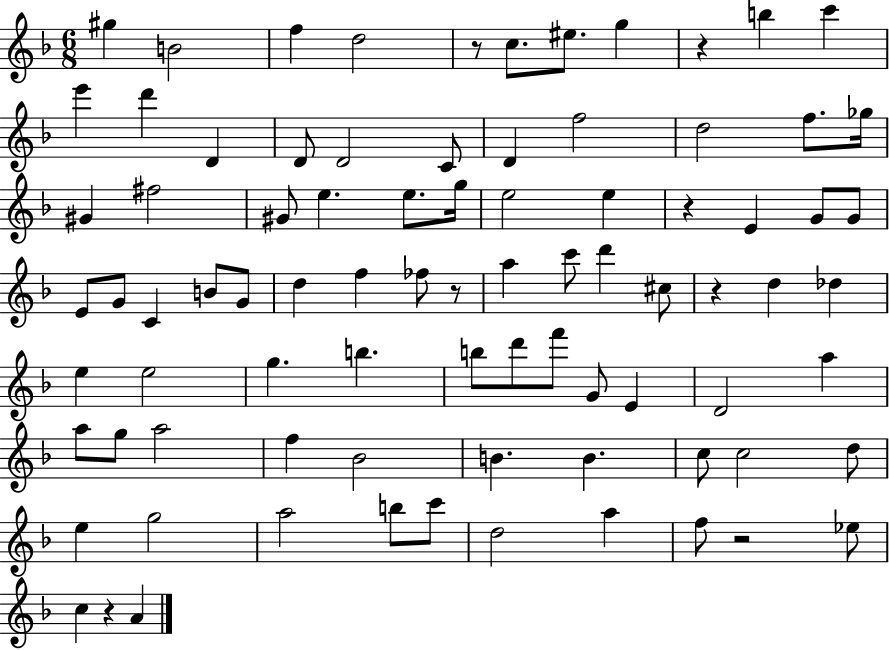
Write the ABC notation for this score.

X:1
T:
M:6/8
L:1/8
K:F
^g2 =B4 | f2 d4 | z c3/2 ^e3/2 g2 | z2 =b2 c'2 |
e'2 d'2 D2 | D D4 C | D2 f4 | d4 f3/2 _g/2 |
^G2 ^f4 | ^G e3 e3/2 =g/2 | e4 e2 | z2 E2 G G |
E G C2 =B G | d2 f2 _f z | a2 c' d'2 ^c | z2 d2 _d2 |
e2 e4 | g3 =b3 | =b d' f' G E2 | D4 a2 |
a g a4 | f2 B4 | =B3 =B3 | c c4 d |
e2 g4 | a4 =b c' | d4 a2 | f z4 _e |
c2 z2 A2 |]